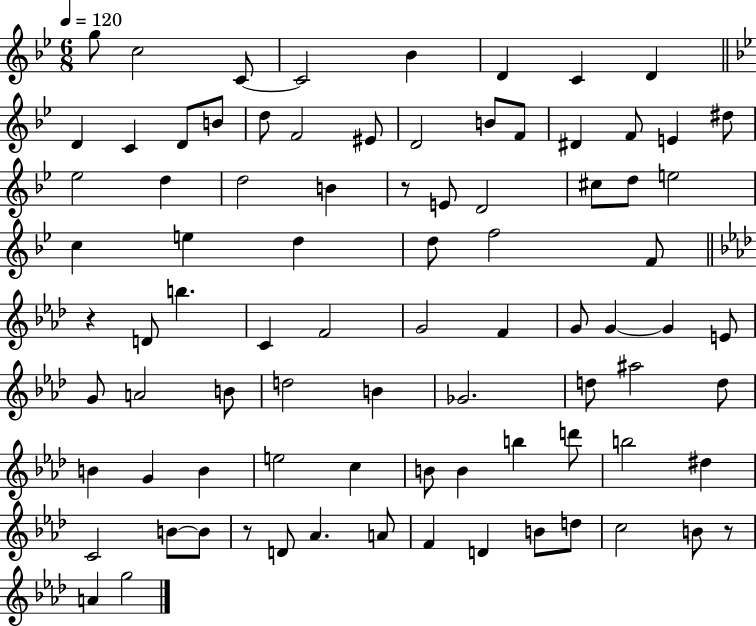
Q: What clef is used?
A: treble